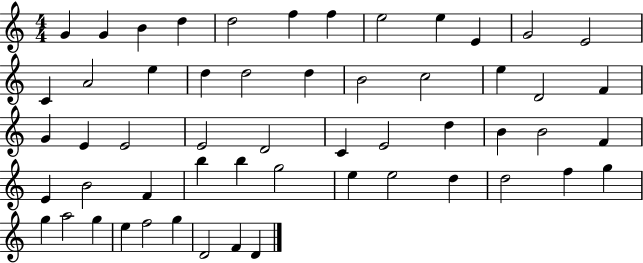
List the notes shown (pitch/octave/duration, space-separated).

G4/q G4/q B4/q D5/q D5/h F5/q F5/q E5/h E5/q E4/q G4/h E4/h C4/q A4/h E5/q D5/q D5/h D5/q B4/h C5/h E5/q D4/h F4/q G4/q E4/q E4/h E4/h D4/h C4/q E4/h D5/q B4/q B4/h F4/q E4/q B4/h F4/q B5/q B5/q G5/h E5/q E5/h D5/q D5/h F5/q G5/q G5/q A5/h G5/q E5/q F5/h G5/q D4/h F4/q D4/q